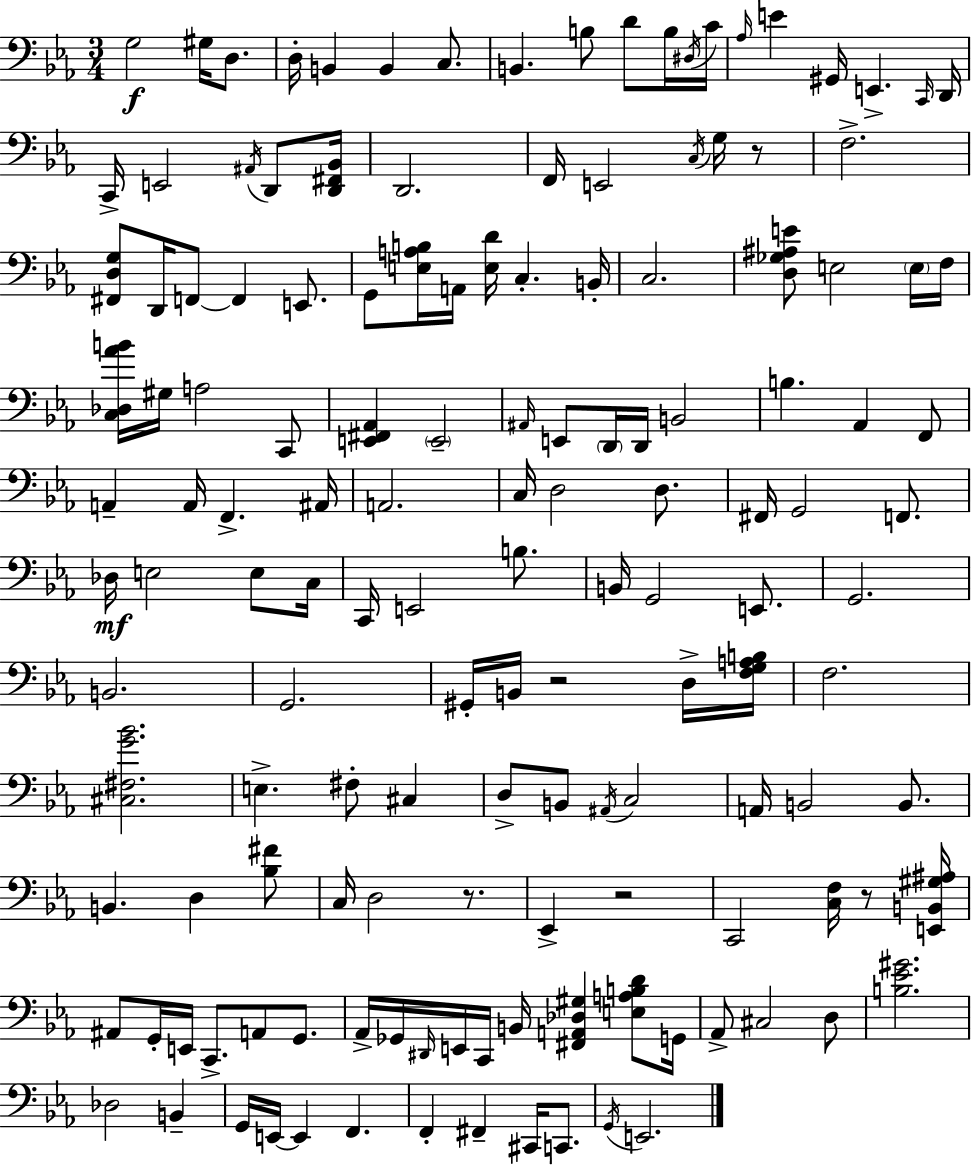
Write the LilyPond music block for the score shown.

{
  \clef bass
  \numericTimeSignature
  \time 3/4
  \key ees \major
  g2\f gis16 d8. | d16-. b,4 b,4 c8. | b,4. b8 d'8 b16 \acciaccatura { dis16 } c'16 | \grace { aes16 } e'4 gis,16 e,4.-> \grace { c,16 } d,16 | \break c,16-> e,2 \acciaccatura { ais,16 } d,8 <d, fis, bes,>16 | d,2. | f,16 e,2 \acciaccatura { c16 } g16 r8 | f2.-> | \break <fis, d g>8 d,16 f,8~ f,4 e,8. | g,8 <e a b>16 a,16 <e d'>16 c4.-. b,16-. | c2. | <d ges ais e'>8 e2 \parenthesize e16 f16 | \break <c des aes' b'>16 gis16 a2 c,8 | <e, fis, aes,>4 \parenthesize e,2-- | \grace { ais,16 } e,8 \parenthesize d,16 d,16 b,2 | b4. aes,4 f,8 | \break a,4-- a,16 f,4.-> ais,16 | a,2. | c16 d2 d8. | fis,16 g,2 f,8. | \break des16\mf e2 e8 c16 | c,16 e,2 b8. | b,16 g,2 e,8. | g,2. | \break b,2. | g,2. | gis,16-. b,16 r2 d16-> <f g a b>16 | f2. | \break <cis fis g' bes'>2. | e4.-> fis8-. cis4 | d8-> b,8 \acciaccatura { ais,16 } c2 | a,16 b,2 b,8. | \break b,4. d4 <bes fis'>8 | c16 d2 r8. | ees,4-> r2 | c,2 <c f>16 r8 <e, b, gis ais>16 | \break ais,8 g,16-. e,16 c,8.-> a,8 g,8. | aes,16-> ges,16 \grace { dis,16 } e,16 c,16 b,16 <fis, a, des gis>4 <e a b d'>8 g,16 | aes,8-> cis2 d8 | <b ees' gis'>2. | \break des2 b,4-- | g,16 e,16~ e,4 f,4. | f,4-. fis,4-- cis,16 c,8. | \acciaccatura { g,16 } e,2. | \break \bar "|."
}